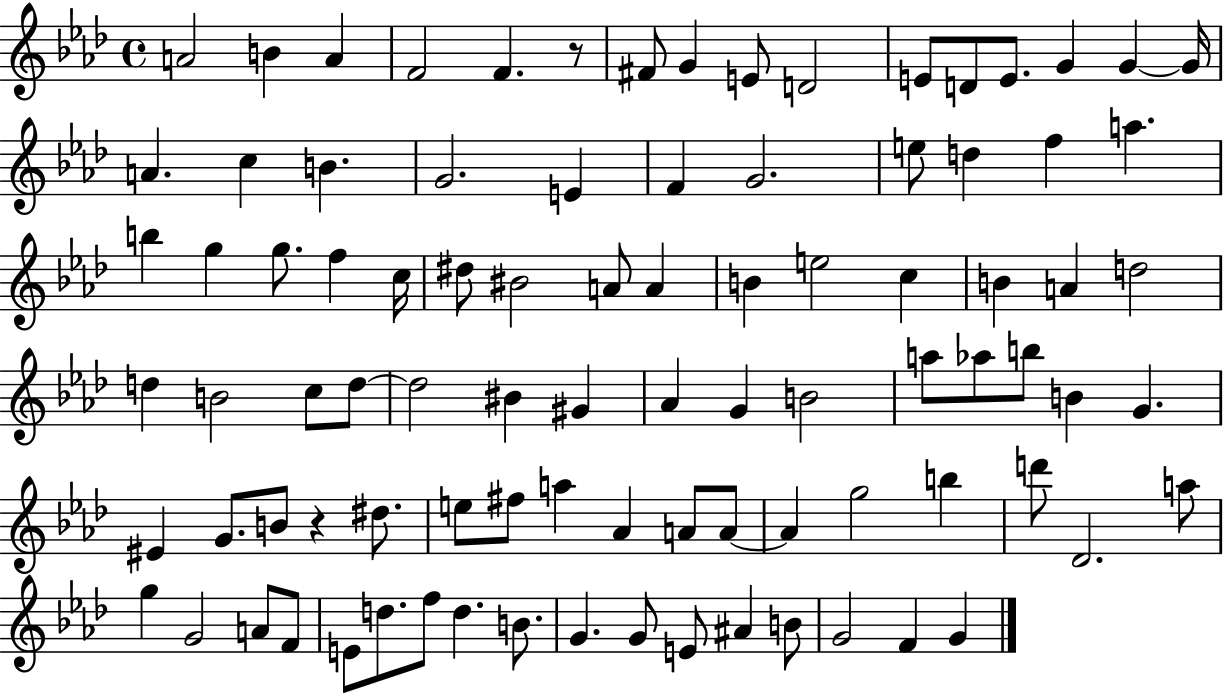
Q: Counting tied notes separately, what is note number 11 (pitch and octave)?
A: D4